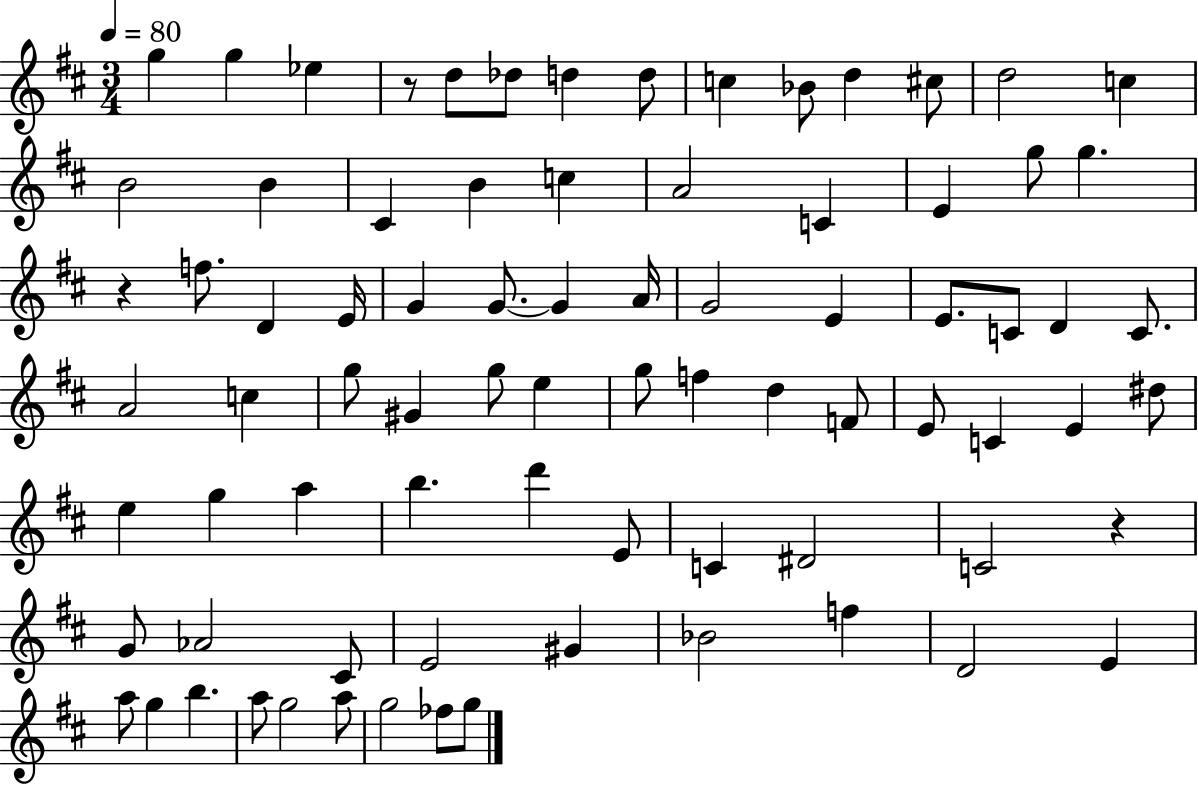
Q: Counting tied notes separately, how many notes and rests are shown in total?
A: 80